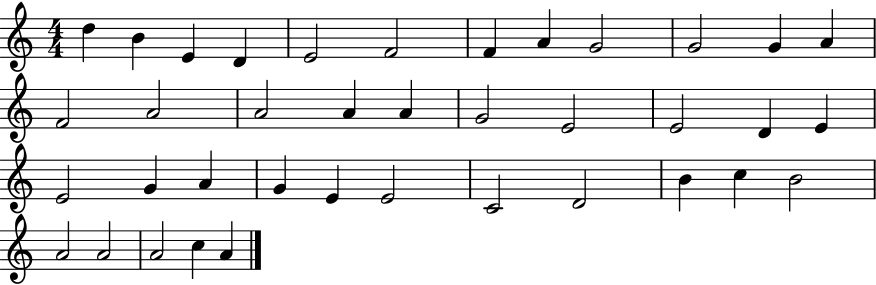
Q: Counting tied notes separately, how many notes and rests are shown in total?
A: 38